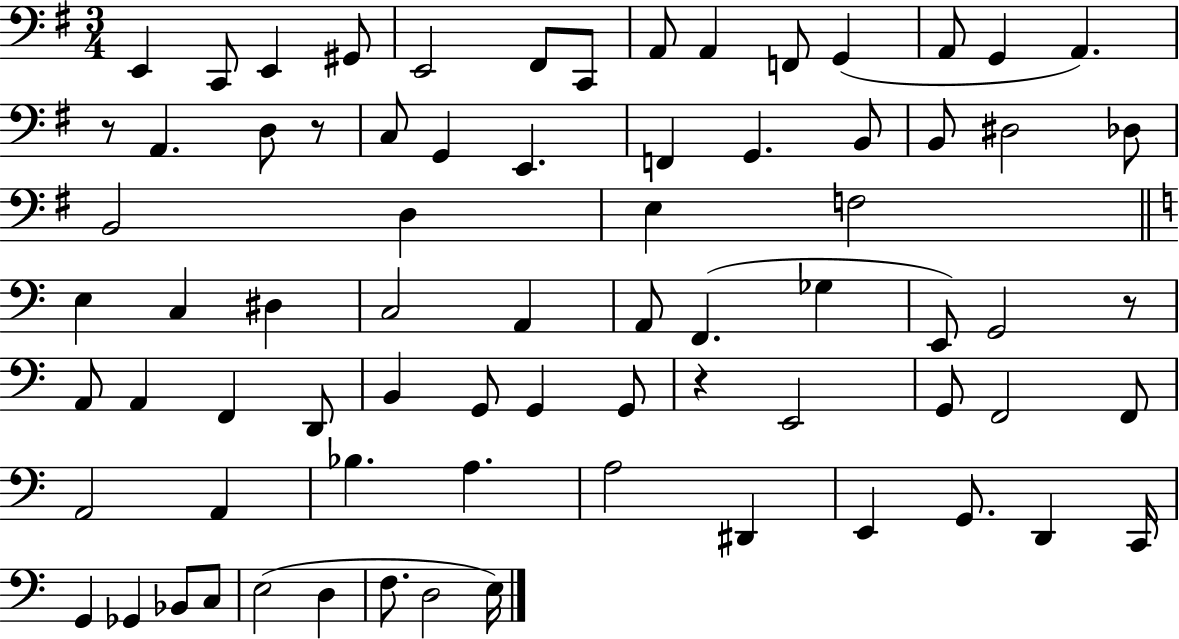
X:1
T:
M:3/4
L:1/8
K:G clef=bass
E,,2 C,, E,,2 ^G,, | E,,4 F,, C,, | A,, A,,2 =F,, (G,,2 | A,, G,,2 A,,3) |
z A,,3 D, z | C, G,,2 E,,3 | =F,,2 G,,3 B,, | B,, ^D,4 _D, |
B,,4 D,2 | E,2 =F,4 ||
K:C clef=bass
E,2 C,2 ^D,2 | C,4 A,,2 | A,, (F,,3 _G,2 | E,,) G,,4 z |
A,, A,,2 F,,2 D,, | B,,2 G,, G,,2 G,, | z2 E,,4 | G,, F,,4 F,, |
A,,4 A,,2 | _B,3 A,3 | A,4 ^D,,2 | E,,2 G,,3/2 D,,2 C,,/2 |
G,,2 _G,,2 _B,, C, | (E,4 D,2 | F,3/2 D,4 E,/2) |]